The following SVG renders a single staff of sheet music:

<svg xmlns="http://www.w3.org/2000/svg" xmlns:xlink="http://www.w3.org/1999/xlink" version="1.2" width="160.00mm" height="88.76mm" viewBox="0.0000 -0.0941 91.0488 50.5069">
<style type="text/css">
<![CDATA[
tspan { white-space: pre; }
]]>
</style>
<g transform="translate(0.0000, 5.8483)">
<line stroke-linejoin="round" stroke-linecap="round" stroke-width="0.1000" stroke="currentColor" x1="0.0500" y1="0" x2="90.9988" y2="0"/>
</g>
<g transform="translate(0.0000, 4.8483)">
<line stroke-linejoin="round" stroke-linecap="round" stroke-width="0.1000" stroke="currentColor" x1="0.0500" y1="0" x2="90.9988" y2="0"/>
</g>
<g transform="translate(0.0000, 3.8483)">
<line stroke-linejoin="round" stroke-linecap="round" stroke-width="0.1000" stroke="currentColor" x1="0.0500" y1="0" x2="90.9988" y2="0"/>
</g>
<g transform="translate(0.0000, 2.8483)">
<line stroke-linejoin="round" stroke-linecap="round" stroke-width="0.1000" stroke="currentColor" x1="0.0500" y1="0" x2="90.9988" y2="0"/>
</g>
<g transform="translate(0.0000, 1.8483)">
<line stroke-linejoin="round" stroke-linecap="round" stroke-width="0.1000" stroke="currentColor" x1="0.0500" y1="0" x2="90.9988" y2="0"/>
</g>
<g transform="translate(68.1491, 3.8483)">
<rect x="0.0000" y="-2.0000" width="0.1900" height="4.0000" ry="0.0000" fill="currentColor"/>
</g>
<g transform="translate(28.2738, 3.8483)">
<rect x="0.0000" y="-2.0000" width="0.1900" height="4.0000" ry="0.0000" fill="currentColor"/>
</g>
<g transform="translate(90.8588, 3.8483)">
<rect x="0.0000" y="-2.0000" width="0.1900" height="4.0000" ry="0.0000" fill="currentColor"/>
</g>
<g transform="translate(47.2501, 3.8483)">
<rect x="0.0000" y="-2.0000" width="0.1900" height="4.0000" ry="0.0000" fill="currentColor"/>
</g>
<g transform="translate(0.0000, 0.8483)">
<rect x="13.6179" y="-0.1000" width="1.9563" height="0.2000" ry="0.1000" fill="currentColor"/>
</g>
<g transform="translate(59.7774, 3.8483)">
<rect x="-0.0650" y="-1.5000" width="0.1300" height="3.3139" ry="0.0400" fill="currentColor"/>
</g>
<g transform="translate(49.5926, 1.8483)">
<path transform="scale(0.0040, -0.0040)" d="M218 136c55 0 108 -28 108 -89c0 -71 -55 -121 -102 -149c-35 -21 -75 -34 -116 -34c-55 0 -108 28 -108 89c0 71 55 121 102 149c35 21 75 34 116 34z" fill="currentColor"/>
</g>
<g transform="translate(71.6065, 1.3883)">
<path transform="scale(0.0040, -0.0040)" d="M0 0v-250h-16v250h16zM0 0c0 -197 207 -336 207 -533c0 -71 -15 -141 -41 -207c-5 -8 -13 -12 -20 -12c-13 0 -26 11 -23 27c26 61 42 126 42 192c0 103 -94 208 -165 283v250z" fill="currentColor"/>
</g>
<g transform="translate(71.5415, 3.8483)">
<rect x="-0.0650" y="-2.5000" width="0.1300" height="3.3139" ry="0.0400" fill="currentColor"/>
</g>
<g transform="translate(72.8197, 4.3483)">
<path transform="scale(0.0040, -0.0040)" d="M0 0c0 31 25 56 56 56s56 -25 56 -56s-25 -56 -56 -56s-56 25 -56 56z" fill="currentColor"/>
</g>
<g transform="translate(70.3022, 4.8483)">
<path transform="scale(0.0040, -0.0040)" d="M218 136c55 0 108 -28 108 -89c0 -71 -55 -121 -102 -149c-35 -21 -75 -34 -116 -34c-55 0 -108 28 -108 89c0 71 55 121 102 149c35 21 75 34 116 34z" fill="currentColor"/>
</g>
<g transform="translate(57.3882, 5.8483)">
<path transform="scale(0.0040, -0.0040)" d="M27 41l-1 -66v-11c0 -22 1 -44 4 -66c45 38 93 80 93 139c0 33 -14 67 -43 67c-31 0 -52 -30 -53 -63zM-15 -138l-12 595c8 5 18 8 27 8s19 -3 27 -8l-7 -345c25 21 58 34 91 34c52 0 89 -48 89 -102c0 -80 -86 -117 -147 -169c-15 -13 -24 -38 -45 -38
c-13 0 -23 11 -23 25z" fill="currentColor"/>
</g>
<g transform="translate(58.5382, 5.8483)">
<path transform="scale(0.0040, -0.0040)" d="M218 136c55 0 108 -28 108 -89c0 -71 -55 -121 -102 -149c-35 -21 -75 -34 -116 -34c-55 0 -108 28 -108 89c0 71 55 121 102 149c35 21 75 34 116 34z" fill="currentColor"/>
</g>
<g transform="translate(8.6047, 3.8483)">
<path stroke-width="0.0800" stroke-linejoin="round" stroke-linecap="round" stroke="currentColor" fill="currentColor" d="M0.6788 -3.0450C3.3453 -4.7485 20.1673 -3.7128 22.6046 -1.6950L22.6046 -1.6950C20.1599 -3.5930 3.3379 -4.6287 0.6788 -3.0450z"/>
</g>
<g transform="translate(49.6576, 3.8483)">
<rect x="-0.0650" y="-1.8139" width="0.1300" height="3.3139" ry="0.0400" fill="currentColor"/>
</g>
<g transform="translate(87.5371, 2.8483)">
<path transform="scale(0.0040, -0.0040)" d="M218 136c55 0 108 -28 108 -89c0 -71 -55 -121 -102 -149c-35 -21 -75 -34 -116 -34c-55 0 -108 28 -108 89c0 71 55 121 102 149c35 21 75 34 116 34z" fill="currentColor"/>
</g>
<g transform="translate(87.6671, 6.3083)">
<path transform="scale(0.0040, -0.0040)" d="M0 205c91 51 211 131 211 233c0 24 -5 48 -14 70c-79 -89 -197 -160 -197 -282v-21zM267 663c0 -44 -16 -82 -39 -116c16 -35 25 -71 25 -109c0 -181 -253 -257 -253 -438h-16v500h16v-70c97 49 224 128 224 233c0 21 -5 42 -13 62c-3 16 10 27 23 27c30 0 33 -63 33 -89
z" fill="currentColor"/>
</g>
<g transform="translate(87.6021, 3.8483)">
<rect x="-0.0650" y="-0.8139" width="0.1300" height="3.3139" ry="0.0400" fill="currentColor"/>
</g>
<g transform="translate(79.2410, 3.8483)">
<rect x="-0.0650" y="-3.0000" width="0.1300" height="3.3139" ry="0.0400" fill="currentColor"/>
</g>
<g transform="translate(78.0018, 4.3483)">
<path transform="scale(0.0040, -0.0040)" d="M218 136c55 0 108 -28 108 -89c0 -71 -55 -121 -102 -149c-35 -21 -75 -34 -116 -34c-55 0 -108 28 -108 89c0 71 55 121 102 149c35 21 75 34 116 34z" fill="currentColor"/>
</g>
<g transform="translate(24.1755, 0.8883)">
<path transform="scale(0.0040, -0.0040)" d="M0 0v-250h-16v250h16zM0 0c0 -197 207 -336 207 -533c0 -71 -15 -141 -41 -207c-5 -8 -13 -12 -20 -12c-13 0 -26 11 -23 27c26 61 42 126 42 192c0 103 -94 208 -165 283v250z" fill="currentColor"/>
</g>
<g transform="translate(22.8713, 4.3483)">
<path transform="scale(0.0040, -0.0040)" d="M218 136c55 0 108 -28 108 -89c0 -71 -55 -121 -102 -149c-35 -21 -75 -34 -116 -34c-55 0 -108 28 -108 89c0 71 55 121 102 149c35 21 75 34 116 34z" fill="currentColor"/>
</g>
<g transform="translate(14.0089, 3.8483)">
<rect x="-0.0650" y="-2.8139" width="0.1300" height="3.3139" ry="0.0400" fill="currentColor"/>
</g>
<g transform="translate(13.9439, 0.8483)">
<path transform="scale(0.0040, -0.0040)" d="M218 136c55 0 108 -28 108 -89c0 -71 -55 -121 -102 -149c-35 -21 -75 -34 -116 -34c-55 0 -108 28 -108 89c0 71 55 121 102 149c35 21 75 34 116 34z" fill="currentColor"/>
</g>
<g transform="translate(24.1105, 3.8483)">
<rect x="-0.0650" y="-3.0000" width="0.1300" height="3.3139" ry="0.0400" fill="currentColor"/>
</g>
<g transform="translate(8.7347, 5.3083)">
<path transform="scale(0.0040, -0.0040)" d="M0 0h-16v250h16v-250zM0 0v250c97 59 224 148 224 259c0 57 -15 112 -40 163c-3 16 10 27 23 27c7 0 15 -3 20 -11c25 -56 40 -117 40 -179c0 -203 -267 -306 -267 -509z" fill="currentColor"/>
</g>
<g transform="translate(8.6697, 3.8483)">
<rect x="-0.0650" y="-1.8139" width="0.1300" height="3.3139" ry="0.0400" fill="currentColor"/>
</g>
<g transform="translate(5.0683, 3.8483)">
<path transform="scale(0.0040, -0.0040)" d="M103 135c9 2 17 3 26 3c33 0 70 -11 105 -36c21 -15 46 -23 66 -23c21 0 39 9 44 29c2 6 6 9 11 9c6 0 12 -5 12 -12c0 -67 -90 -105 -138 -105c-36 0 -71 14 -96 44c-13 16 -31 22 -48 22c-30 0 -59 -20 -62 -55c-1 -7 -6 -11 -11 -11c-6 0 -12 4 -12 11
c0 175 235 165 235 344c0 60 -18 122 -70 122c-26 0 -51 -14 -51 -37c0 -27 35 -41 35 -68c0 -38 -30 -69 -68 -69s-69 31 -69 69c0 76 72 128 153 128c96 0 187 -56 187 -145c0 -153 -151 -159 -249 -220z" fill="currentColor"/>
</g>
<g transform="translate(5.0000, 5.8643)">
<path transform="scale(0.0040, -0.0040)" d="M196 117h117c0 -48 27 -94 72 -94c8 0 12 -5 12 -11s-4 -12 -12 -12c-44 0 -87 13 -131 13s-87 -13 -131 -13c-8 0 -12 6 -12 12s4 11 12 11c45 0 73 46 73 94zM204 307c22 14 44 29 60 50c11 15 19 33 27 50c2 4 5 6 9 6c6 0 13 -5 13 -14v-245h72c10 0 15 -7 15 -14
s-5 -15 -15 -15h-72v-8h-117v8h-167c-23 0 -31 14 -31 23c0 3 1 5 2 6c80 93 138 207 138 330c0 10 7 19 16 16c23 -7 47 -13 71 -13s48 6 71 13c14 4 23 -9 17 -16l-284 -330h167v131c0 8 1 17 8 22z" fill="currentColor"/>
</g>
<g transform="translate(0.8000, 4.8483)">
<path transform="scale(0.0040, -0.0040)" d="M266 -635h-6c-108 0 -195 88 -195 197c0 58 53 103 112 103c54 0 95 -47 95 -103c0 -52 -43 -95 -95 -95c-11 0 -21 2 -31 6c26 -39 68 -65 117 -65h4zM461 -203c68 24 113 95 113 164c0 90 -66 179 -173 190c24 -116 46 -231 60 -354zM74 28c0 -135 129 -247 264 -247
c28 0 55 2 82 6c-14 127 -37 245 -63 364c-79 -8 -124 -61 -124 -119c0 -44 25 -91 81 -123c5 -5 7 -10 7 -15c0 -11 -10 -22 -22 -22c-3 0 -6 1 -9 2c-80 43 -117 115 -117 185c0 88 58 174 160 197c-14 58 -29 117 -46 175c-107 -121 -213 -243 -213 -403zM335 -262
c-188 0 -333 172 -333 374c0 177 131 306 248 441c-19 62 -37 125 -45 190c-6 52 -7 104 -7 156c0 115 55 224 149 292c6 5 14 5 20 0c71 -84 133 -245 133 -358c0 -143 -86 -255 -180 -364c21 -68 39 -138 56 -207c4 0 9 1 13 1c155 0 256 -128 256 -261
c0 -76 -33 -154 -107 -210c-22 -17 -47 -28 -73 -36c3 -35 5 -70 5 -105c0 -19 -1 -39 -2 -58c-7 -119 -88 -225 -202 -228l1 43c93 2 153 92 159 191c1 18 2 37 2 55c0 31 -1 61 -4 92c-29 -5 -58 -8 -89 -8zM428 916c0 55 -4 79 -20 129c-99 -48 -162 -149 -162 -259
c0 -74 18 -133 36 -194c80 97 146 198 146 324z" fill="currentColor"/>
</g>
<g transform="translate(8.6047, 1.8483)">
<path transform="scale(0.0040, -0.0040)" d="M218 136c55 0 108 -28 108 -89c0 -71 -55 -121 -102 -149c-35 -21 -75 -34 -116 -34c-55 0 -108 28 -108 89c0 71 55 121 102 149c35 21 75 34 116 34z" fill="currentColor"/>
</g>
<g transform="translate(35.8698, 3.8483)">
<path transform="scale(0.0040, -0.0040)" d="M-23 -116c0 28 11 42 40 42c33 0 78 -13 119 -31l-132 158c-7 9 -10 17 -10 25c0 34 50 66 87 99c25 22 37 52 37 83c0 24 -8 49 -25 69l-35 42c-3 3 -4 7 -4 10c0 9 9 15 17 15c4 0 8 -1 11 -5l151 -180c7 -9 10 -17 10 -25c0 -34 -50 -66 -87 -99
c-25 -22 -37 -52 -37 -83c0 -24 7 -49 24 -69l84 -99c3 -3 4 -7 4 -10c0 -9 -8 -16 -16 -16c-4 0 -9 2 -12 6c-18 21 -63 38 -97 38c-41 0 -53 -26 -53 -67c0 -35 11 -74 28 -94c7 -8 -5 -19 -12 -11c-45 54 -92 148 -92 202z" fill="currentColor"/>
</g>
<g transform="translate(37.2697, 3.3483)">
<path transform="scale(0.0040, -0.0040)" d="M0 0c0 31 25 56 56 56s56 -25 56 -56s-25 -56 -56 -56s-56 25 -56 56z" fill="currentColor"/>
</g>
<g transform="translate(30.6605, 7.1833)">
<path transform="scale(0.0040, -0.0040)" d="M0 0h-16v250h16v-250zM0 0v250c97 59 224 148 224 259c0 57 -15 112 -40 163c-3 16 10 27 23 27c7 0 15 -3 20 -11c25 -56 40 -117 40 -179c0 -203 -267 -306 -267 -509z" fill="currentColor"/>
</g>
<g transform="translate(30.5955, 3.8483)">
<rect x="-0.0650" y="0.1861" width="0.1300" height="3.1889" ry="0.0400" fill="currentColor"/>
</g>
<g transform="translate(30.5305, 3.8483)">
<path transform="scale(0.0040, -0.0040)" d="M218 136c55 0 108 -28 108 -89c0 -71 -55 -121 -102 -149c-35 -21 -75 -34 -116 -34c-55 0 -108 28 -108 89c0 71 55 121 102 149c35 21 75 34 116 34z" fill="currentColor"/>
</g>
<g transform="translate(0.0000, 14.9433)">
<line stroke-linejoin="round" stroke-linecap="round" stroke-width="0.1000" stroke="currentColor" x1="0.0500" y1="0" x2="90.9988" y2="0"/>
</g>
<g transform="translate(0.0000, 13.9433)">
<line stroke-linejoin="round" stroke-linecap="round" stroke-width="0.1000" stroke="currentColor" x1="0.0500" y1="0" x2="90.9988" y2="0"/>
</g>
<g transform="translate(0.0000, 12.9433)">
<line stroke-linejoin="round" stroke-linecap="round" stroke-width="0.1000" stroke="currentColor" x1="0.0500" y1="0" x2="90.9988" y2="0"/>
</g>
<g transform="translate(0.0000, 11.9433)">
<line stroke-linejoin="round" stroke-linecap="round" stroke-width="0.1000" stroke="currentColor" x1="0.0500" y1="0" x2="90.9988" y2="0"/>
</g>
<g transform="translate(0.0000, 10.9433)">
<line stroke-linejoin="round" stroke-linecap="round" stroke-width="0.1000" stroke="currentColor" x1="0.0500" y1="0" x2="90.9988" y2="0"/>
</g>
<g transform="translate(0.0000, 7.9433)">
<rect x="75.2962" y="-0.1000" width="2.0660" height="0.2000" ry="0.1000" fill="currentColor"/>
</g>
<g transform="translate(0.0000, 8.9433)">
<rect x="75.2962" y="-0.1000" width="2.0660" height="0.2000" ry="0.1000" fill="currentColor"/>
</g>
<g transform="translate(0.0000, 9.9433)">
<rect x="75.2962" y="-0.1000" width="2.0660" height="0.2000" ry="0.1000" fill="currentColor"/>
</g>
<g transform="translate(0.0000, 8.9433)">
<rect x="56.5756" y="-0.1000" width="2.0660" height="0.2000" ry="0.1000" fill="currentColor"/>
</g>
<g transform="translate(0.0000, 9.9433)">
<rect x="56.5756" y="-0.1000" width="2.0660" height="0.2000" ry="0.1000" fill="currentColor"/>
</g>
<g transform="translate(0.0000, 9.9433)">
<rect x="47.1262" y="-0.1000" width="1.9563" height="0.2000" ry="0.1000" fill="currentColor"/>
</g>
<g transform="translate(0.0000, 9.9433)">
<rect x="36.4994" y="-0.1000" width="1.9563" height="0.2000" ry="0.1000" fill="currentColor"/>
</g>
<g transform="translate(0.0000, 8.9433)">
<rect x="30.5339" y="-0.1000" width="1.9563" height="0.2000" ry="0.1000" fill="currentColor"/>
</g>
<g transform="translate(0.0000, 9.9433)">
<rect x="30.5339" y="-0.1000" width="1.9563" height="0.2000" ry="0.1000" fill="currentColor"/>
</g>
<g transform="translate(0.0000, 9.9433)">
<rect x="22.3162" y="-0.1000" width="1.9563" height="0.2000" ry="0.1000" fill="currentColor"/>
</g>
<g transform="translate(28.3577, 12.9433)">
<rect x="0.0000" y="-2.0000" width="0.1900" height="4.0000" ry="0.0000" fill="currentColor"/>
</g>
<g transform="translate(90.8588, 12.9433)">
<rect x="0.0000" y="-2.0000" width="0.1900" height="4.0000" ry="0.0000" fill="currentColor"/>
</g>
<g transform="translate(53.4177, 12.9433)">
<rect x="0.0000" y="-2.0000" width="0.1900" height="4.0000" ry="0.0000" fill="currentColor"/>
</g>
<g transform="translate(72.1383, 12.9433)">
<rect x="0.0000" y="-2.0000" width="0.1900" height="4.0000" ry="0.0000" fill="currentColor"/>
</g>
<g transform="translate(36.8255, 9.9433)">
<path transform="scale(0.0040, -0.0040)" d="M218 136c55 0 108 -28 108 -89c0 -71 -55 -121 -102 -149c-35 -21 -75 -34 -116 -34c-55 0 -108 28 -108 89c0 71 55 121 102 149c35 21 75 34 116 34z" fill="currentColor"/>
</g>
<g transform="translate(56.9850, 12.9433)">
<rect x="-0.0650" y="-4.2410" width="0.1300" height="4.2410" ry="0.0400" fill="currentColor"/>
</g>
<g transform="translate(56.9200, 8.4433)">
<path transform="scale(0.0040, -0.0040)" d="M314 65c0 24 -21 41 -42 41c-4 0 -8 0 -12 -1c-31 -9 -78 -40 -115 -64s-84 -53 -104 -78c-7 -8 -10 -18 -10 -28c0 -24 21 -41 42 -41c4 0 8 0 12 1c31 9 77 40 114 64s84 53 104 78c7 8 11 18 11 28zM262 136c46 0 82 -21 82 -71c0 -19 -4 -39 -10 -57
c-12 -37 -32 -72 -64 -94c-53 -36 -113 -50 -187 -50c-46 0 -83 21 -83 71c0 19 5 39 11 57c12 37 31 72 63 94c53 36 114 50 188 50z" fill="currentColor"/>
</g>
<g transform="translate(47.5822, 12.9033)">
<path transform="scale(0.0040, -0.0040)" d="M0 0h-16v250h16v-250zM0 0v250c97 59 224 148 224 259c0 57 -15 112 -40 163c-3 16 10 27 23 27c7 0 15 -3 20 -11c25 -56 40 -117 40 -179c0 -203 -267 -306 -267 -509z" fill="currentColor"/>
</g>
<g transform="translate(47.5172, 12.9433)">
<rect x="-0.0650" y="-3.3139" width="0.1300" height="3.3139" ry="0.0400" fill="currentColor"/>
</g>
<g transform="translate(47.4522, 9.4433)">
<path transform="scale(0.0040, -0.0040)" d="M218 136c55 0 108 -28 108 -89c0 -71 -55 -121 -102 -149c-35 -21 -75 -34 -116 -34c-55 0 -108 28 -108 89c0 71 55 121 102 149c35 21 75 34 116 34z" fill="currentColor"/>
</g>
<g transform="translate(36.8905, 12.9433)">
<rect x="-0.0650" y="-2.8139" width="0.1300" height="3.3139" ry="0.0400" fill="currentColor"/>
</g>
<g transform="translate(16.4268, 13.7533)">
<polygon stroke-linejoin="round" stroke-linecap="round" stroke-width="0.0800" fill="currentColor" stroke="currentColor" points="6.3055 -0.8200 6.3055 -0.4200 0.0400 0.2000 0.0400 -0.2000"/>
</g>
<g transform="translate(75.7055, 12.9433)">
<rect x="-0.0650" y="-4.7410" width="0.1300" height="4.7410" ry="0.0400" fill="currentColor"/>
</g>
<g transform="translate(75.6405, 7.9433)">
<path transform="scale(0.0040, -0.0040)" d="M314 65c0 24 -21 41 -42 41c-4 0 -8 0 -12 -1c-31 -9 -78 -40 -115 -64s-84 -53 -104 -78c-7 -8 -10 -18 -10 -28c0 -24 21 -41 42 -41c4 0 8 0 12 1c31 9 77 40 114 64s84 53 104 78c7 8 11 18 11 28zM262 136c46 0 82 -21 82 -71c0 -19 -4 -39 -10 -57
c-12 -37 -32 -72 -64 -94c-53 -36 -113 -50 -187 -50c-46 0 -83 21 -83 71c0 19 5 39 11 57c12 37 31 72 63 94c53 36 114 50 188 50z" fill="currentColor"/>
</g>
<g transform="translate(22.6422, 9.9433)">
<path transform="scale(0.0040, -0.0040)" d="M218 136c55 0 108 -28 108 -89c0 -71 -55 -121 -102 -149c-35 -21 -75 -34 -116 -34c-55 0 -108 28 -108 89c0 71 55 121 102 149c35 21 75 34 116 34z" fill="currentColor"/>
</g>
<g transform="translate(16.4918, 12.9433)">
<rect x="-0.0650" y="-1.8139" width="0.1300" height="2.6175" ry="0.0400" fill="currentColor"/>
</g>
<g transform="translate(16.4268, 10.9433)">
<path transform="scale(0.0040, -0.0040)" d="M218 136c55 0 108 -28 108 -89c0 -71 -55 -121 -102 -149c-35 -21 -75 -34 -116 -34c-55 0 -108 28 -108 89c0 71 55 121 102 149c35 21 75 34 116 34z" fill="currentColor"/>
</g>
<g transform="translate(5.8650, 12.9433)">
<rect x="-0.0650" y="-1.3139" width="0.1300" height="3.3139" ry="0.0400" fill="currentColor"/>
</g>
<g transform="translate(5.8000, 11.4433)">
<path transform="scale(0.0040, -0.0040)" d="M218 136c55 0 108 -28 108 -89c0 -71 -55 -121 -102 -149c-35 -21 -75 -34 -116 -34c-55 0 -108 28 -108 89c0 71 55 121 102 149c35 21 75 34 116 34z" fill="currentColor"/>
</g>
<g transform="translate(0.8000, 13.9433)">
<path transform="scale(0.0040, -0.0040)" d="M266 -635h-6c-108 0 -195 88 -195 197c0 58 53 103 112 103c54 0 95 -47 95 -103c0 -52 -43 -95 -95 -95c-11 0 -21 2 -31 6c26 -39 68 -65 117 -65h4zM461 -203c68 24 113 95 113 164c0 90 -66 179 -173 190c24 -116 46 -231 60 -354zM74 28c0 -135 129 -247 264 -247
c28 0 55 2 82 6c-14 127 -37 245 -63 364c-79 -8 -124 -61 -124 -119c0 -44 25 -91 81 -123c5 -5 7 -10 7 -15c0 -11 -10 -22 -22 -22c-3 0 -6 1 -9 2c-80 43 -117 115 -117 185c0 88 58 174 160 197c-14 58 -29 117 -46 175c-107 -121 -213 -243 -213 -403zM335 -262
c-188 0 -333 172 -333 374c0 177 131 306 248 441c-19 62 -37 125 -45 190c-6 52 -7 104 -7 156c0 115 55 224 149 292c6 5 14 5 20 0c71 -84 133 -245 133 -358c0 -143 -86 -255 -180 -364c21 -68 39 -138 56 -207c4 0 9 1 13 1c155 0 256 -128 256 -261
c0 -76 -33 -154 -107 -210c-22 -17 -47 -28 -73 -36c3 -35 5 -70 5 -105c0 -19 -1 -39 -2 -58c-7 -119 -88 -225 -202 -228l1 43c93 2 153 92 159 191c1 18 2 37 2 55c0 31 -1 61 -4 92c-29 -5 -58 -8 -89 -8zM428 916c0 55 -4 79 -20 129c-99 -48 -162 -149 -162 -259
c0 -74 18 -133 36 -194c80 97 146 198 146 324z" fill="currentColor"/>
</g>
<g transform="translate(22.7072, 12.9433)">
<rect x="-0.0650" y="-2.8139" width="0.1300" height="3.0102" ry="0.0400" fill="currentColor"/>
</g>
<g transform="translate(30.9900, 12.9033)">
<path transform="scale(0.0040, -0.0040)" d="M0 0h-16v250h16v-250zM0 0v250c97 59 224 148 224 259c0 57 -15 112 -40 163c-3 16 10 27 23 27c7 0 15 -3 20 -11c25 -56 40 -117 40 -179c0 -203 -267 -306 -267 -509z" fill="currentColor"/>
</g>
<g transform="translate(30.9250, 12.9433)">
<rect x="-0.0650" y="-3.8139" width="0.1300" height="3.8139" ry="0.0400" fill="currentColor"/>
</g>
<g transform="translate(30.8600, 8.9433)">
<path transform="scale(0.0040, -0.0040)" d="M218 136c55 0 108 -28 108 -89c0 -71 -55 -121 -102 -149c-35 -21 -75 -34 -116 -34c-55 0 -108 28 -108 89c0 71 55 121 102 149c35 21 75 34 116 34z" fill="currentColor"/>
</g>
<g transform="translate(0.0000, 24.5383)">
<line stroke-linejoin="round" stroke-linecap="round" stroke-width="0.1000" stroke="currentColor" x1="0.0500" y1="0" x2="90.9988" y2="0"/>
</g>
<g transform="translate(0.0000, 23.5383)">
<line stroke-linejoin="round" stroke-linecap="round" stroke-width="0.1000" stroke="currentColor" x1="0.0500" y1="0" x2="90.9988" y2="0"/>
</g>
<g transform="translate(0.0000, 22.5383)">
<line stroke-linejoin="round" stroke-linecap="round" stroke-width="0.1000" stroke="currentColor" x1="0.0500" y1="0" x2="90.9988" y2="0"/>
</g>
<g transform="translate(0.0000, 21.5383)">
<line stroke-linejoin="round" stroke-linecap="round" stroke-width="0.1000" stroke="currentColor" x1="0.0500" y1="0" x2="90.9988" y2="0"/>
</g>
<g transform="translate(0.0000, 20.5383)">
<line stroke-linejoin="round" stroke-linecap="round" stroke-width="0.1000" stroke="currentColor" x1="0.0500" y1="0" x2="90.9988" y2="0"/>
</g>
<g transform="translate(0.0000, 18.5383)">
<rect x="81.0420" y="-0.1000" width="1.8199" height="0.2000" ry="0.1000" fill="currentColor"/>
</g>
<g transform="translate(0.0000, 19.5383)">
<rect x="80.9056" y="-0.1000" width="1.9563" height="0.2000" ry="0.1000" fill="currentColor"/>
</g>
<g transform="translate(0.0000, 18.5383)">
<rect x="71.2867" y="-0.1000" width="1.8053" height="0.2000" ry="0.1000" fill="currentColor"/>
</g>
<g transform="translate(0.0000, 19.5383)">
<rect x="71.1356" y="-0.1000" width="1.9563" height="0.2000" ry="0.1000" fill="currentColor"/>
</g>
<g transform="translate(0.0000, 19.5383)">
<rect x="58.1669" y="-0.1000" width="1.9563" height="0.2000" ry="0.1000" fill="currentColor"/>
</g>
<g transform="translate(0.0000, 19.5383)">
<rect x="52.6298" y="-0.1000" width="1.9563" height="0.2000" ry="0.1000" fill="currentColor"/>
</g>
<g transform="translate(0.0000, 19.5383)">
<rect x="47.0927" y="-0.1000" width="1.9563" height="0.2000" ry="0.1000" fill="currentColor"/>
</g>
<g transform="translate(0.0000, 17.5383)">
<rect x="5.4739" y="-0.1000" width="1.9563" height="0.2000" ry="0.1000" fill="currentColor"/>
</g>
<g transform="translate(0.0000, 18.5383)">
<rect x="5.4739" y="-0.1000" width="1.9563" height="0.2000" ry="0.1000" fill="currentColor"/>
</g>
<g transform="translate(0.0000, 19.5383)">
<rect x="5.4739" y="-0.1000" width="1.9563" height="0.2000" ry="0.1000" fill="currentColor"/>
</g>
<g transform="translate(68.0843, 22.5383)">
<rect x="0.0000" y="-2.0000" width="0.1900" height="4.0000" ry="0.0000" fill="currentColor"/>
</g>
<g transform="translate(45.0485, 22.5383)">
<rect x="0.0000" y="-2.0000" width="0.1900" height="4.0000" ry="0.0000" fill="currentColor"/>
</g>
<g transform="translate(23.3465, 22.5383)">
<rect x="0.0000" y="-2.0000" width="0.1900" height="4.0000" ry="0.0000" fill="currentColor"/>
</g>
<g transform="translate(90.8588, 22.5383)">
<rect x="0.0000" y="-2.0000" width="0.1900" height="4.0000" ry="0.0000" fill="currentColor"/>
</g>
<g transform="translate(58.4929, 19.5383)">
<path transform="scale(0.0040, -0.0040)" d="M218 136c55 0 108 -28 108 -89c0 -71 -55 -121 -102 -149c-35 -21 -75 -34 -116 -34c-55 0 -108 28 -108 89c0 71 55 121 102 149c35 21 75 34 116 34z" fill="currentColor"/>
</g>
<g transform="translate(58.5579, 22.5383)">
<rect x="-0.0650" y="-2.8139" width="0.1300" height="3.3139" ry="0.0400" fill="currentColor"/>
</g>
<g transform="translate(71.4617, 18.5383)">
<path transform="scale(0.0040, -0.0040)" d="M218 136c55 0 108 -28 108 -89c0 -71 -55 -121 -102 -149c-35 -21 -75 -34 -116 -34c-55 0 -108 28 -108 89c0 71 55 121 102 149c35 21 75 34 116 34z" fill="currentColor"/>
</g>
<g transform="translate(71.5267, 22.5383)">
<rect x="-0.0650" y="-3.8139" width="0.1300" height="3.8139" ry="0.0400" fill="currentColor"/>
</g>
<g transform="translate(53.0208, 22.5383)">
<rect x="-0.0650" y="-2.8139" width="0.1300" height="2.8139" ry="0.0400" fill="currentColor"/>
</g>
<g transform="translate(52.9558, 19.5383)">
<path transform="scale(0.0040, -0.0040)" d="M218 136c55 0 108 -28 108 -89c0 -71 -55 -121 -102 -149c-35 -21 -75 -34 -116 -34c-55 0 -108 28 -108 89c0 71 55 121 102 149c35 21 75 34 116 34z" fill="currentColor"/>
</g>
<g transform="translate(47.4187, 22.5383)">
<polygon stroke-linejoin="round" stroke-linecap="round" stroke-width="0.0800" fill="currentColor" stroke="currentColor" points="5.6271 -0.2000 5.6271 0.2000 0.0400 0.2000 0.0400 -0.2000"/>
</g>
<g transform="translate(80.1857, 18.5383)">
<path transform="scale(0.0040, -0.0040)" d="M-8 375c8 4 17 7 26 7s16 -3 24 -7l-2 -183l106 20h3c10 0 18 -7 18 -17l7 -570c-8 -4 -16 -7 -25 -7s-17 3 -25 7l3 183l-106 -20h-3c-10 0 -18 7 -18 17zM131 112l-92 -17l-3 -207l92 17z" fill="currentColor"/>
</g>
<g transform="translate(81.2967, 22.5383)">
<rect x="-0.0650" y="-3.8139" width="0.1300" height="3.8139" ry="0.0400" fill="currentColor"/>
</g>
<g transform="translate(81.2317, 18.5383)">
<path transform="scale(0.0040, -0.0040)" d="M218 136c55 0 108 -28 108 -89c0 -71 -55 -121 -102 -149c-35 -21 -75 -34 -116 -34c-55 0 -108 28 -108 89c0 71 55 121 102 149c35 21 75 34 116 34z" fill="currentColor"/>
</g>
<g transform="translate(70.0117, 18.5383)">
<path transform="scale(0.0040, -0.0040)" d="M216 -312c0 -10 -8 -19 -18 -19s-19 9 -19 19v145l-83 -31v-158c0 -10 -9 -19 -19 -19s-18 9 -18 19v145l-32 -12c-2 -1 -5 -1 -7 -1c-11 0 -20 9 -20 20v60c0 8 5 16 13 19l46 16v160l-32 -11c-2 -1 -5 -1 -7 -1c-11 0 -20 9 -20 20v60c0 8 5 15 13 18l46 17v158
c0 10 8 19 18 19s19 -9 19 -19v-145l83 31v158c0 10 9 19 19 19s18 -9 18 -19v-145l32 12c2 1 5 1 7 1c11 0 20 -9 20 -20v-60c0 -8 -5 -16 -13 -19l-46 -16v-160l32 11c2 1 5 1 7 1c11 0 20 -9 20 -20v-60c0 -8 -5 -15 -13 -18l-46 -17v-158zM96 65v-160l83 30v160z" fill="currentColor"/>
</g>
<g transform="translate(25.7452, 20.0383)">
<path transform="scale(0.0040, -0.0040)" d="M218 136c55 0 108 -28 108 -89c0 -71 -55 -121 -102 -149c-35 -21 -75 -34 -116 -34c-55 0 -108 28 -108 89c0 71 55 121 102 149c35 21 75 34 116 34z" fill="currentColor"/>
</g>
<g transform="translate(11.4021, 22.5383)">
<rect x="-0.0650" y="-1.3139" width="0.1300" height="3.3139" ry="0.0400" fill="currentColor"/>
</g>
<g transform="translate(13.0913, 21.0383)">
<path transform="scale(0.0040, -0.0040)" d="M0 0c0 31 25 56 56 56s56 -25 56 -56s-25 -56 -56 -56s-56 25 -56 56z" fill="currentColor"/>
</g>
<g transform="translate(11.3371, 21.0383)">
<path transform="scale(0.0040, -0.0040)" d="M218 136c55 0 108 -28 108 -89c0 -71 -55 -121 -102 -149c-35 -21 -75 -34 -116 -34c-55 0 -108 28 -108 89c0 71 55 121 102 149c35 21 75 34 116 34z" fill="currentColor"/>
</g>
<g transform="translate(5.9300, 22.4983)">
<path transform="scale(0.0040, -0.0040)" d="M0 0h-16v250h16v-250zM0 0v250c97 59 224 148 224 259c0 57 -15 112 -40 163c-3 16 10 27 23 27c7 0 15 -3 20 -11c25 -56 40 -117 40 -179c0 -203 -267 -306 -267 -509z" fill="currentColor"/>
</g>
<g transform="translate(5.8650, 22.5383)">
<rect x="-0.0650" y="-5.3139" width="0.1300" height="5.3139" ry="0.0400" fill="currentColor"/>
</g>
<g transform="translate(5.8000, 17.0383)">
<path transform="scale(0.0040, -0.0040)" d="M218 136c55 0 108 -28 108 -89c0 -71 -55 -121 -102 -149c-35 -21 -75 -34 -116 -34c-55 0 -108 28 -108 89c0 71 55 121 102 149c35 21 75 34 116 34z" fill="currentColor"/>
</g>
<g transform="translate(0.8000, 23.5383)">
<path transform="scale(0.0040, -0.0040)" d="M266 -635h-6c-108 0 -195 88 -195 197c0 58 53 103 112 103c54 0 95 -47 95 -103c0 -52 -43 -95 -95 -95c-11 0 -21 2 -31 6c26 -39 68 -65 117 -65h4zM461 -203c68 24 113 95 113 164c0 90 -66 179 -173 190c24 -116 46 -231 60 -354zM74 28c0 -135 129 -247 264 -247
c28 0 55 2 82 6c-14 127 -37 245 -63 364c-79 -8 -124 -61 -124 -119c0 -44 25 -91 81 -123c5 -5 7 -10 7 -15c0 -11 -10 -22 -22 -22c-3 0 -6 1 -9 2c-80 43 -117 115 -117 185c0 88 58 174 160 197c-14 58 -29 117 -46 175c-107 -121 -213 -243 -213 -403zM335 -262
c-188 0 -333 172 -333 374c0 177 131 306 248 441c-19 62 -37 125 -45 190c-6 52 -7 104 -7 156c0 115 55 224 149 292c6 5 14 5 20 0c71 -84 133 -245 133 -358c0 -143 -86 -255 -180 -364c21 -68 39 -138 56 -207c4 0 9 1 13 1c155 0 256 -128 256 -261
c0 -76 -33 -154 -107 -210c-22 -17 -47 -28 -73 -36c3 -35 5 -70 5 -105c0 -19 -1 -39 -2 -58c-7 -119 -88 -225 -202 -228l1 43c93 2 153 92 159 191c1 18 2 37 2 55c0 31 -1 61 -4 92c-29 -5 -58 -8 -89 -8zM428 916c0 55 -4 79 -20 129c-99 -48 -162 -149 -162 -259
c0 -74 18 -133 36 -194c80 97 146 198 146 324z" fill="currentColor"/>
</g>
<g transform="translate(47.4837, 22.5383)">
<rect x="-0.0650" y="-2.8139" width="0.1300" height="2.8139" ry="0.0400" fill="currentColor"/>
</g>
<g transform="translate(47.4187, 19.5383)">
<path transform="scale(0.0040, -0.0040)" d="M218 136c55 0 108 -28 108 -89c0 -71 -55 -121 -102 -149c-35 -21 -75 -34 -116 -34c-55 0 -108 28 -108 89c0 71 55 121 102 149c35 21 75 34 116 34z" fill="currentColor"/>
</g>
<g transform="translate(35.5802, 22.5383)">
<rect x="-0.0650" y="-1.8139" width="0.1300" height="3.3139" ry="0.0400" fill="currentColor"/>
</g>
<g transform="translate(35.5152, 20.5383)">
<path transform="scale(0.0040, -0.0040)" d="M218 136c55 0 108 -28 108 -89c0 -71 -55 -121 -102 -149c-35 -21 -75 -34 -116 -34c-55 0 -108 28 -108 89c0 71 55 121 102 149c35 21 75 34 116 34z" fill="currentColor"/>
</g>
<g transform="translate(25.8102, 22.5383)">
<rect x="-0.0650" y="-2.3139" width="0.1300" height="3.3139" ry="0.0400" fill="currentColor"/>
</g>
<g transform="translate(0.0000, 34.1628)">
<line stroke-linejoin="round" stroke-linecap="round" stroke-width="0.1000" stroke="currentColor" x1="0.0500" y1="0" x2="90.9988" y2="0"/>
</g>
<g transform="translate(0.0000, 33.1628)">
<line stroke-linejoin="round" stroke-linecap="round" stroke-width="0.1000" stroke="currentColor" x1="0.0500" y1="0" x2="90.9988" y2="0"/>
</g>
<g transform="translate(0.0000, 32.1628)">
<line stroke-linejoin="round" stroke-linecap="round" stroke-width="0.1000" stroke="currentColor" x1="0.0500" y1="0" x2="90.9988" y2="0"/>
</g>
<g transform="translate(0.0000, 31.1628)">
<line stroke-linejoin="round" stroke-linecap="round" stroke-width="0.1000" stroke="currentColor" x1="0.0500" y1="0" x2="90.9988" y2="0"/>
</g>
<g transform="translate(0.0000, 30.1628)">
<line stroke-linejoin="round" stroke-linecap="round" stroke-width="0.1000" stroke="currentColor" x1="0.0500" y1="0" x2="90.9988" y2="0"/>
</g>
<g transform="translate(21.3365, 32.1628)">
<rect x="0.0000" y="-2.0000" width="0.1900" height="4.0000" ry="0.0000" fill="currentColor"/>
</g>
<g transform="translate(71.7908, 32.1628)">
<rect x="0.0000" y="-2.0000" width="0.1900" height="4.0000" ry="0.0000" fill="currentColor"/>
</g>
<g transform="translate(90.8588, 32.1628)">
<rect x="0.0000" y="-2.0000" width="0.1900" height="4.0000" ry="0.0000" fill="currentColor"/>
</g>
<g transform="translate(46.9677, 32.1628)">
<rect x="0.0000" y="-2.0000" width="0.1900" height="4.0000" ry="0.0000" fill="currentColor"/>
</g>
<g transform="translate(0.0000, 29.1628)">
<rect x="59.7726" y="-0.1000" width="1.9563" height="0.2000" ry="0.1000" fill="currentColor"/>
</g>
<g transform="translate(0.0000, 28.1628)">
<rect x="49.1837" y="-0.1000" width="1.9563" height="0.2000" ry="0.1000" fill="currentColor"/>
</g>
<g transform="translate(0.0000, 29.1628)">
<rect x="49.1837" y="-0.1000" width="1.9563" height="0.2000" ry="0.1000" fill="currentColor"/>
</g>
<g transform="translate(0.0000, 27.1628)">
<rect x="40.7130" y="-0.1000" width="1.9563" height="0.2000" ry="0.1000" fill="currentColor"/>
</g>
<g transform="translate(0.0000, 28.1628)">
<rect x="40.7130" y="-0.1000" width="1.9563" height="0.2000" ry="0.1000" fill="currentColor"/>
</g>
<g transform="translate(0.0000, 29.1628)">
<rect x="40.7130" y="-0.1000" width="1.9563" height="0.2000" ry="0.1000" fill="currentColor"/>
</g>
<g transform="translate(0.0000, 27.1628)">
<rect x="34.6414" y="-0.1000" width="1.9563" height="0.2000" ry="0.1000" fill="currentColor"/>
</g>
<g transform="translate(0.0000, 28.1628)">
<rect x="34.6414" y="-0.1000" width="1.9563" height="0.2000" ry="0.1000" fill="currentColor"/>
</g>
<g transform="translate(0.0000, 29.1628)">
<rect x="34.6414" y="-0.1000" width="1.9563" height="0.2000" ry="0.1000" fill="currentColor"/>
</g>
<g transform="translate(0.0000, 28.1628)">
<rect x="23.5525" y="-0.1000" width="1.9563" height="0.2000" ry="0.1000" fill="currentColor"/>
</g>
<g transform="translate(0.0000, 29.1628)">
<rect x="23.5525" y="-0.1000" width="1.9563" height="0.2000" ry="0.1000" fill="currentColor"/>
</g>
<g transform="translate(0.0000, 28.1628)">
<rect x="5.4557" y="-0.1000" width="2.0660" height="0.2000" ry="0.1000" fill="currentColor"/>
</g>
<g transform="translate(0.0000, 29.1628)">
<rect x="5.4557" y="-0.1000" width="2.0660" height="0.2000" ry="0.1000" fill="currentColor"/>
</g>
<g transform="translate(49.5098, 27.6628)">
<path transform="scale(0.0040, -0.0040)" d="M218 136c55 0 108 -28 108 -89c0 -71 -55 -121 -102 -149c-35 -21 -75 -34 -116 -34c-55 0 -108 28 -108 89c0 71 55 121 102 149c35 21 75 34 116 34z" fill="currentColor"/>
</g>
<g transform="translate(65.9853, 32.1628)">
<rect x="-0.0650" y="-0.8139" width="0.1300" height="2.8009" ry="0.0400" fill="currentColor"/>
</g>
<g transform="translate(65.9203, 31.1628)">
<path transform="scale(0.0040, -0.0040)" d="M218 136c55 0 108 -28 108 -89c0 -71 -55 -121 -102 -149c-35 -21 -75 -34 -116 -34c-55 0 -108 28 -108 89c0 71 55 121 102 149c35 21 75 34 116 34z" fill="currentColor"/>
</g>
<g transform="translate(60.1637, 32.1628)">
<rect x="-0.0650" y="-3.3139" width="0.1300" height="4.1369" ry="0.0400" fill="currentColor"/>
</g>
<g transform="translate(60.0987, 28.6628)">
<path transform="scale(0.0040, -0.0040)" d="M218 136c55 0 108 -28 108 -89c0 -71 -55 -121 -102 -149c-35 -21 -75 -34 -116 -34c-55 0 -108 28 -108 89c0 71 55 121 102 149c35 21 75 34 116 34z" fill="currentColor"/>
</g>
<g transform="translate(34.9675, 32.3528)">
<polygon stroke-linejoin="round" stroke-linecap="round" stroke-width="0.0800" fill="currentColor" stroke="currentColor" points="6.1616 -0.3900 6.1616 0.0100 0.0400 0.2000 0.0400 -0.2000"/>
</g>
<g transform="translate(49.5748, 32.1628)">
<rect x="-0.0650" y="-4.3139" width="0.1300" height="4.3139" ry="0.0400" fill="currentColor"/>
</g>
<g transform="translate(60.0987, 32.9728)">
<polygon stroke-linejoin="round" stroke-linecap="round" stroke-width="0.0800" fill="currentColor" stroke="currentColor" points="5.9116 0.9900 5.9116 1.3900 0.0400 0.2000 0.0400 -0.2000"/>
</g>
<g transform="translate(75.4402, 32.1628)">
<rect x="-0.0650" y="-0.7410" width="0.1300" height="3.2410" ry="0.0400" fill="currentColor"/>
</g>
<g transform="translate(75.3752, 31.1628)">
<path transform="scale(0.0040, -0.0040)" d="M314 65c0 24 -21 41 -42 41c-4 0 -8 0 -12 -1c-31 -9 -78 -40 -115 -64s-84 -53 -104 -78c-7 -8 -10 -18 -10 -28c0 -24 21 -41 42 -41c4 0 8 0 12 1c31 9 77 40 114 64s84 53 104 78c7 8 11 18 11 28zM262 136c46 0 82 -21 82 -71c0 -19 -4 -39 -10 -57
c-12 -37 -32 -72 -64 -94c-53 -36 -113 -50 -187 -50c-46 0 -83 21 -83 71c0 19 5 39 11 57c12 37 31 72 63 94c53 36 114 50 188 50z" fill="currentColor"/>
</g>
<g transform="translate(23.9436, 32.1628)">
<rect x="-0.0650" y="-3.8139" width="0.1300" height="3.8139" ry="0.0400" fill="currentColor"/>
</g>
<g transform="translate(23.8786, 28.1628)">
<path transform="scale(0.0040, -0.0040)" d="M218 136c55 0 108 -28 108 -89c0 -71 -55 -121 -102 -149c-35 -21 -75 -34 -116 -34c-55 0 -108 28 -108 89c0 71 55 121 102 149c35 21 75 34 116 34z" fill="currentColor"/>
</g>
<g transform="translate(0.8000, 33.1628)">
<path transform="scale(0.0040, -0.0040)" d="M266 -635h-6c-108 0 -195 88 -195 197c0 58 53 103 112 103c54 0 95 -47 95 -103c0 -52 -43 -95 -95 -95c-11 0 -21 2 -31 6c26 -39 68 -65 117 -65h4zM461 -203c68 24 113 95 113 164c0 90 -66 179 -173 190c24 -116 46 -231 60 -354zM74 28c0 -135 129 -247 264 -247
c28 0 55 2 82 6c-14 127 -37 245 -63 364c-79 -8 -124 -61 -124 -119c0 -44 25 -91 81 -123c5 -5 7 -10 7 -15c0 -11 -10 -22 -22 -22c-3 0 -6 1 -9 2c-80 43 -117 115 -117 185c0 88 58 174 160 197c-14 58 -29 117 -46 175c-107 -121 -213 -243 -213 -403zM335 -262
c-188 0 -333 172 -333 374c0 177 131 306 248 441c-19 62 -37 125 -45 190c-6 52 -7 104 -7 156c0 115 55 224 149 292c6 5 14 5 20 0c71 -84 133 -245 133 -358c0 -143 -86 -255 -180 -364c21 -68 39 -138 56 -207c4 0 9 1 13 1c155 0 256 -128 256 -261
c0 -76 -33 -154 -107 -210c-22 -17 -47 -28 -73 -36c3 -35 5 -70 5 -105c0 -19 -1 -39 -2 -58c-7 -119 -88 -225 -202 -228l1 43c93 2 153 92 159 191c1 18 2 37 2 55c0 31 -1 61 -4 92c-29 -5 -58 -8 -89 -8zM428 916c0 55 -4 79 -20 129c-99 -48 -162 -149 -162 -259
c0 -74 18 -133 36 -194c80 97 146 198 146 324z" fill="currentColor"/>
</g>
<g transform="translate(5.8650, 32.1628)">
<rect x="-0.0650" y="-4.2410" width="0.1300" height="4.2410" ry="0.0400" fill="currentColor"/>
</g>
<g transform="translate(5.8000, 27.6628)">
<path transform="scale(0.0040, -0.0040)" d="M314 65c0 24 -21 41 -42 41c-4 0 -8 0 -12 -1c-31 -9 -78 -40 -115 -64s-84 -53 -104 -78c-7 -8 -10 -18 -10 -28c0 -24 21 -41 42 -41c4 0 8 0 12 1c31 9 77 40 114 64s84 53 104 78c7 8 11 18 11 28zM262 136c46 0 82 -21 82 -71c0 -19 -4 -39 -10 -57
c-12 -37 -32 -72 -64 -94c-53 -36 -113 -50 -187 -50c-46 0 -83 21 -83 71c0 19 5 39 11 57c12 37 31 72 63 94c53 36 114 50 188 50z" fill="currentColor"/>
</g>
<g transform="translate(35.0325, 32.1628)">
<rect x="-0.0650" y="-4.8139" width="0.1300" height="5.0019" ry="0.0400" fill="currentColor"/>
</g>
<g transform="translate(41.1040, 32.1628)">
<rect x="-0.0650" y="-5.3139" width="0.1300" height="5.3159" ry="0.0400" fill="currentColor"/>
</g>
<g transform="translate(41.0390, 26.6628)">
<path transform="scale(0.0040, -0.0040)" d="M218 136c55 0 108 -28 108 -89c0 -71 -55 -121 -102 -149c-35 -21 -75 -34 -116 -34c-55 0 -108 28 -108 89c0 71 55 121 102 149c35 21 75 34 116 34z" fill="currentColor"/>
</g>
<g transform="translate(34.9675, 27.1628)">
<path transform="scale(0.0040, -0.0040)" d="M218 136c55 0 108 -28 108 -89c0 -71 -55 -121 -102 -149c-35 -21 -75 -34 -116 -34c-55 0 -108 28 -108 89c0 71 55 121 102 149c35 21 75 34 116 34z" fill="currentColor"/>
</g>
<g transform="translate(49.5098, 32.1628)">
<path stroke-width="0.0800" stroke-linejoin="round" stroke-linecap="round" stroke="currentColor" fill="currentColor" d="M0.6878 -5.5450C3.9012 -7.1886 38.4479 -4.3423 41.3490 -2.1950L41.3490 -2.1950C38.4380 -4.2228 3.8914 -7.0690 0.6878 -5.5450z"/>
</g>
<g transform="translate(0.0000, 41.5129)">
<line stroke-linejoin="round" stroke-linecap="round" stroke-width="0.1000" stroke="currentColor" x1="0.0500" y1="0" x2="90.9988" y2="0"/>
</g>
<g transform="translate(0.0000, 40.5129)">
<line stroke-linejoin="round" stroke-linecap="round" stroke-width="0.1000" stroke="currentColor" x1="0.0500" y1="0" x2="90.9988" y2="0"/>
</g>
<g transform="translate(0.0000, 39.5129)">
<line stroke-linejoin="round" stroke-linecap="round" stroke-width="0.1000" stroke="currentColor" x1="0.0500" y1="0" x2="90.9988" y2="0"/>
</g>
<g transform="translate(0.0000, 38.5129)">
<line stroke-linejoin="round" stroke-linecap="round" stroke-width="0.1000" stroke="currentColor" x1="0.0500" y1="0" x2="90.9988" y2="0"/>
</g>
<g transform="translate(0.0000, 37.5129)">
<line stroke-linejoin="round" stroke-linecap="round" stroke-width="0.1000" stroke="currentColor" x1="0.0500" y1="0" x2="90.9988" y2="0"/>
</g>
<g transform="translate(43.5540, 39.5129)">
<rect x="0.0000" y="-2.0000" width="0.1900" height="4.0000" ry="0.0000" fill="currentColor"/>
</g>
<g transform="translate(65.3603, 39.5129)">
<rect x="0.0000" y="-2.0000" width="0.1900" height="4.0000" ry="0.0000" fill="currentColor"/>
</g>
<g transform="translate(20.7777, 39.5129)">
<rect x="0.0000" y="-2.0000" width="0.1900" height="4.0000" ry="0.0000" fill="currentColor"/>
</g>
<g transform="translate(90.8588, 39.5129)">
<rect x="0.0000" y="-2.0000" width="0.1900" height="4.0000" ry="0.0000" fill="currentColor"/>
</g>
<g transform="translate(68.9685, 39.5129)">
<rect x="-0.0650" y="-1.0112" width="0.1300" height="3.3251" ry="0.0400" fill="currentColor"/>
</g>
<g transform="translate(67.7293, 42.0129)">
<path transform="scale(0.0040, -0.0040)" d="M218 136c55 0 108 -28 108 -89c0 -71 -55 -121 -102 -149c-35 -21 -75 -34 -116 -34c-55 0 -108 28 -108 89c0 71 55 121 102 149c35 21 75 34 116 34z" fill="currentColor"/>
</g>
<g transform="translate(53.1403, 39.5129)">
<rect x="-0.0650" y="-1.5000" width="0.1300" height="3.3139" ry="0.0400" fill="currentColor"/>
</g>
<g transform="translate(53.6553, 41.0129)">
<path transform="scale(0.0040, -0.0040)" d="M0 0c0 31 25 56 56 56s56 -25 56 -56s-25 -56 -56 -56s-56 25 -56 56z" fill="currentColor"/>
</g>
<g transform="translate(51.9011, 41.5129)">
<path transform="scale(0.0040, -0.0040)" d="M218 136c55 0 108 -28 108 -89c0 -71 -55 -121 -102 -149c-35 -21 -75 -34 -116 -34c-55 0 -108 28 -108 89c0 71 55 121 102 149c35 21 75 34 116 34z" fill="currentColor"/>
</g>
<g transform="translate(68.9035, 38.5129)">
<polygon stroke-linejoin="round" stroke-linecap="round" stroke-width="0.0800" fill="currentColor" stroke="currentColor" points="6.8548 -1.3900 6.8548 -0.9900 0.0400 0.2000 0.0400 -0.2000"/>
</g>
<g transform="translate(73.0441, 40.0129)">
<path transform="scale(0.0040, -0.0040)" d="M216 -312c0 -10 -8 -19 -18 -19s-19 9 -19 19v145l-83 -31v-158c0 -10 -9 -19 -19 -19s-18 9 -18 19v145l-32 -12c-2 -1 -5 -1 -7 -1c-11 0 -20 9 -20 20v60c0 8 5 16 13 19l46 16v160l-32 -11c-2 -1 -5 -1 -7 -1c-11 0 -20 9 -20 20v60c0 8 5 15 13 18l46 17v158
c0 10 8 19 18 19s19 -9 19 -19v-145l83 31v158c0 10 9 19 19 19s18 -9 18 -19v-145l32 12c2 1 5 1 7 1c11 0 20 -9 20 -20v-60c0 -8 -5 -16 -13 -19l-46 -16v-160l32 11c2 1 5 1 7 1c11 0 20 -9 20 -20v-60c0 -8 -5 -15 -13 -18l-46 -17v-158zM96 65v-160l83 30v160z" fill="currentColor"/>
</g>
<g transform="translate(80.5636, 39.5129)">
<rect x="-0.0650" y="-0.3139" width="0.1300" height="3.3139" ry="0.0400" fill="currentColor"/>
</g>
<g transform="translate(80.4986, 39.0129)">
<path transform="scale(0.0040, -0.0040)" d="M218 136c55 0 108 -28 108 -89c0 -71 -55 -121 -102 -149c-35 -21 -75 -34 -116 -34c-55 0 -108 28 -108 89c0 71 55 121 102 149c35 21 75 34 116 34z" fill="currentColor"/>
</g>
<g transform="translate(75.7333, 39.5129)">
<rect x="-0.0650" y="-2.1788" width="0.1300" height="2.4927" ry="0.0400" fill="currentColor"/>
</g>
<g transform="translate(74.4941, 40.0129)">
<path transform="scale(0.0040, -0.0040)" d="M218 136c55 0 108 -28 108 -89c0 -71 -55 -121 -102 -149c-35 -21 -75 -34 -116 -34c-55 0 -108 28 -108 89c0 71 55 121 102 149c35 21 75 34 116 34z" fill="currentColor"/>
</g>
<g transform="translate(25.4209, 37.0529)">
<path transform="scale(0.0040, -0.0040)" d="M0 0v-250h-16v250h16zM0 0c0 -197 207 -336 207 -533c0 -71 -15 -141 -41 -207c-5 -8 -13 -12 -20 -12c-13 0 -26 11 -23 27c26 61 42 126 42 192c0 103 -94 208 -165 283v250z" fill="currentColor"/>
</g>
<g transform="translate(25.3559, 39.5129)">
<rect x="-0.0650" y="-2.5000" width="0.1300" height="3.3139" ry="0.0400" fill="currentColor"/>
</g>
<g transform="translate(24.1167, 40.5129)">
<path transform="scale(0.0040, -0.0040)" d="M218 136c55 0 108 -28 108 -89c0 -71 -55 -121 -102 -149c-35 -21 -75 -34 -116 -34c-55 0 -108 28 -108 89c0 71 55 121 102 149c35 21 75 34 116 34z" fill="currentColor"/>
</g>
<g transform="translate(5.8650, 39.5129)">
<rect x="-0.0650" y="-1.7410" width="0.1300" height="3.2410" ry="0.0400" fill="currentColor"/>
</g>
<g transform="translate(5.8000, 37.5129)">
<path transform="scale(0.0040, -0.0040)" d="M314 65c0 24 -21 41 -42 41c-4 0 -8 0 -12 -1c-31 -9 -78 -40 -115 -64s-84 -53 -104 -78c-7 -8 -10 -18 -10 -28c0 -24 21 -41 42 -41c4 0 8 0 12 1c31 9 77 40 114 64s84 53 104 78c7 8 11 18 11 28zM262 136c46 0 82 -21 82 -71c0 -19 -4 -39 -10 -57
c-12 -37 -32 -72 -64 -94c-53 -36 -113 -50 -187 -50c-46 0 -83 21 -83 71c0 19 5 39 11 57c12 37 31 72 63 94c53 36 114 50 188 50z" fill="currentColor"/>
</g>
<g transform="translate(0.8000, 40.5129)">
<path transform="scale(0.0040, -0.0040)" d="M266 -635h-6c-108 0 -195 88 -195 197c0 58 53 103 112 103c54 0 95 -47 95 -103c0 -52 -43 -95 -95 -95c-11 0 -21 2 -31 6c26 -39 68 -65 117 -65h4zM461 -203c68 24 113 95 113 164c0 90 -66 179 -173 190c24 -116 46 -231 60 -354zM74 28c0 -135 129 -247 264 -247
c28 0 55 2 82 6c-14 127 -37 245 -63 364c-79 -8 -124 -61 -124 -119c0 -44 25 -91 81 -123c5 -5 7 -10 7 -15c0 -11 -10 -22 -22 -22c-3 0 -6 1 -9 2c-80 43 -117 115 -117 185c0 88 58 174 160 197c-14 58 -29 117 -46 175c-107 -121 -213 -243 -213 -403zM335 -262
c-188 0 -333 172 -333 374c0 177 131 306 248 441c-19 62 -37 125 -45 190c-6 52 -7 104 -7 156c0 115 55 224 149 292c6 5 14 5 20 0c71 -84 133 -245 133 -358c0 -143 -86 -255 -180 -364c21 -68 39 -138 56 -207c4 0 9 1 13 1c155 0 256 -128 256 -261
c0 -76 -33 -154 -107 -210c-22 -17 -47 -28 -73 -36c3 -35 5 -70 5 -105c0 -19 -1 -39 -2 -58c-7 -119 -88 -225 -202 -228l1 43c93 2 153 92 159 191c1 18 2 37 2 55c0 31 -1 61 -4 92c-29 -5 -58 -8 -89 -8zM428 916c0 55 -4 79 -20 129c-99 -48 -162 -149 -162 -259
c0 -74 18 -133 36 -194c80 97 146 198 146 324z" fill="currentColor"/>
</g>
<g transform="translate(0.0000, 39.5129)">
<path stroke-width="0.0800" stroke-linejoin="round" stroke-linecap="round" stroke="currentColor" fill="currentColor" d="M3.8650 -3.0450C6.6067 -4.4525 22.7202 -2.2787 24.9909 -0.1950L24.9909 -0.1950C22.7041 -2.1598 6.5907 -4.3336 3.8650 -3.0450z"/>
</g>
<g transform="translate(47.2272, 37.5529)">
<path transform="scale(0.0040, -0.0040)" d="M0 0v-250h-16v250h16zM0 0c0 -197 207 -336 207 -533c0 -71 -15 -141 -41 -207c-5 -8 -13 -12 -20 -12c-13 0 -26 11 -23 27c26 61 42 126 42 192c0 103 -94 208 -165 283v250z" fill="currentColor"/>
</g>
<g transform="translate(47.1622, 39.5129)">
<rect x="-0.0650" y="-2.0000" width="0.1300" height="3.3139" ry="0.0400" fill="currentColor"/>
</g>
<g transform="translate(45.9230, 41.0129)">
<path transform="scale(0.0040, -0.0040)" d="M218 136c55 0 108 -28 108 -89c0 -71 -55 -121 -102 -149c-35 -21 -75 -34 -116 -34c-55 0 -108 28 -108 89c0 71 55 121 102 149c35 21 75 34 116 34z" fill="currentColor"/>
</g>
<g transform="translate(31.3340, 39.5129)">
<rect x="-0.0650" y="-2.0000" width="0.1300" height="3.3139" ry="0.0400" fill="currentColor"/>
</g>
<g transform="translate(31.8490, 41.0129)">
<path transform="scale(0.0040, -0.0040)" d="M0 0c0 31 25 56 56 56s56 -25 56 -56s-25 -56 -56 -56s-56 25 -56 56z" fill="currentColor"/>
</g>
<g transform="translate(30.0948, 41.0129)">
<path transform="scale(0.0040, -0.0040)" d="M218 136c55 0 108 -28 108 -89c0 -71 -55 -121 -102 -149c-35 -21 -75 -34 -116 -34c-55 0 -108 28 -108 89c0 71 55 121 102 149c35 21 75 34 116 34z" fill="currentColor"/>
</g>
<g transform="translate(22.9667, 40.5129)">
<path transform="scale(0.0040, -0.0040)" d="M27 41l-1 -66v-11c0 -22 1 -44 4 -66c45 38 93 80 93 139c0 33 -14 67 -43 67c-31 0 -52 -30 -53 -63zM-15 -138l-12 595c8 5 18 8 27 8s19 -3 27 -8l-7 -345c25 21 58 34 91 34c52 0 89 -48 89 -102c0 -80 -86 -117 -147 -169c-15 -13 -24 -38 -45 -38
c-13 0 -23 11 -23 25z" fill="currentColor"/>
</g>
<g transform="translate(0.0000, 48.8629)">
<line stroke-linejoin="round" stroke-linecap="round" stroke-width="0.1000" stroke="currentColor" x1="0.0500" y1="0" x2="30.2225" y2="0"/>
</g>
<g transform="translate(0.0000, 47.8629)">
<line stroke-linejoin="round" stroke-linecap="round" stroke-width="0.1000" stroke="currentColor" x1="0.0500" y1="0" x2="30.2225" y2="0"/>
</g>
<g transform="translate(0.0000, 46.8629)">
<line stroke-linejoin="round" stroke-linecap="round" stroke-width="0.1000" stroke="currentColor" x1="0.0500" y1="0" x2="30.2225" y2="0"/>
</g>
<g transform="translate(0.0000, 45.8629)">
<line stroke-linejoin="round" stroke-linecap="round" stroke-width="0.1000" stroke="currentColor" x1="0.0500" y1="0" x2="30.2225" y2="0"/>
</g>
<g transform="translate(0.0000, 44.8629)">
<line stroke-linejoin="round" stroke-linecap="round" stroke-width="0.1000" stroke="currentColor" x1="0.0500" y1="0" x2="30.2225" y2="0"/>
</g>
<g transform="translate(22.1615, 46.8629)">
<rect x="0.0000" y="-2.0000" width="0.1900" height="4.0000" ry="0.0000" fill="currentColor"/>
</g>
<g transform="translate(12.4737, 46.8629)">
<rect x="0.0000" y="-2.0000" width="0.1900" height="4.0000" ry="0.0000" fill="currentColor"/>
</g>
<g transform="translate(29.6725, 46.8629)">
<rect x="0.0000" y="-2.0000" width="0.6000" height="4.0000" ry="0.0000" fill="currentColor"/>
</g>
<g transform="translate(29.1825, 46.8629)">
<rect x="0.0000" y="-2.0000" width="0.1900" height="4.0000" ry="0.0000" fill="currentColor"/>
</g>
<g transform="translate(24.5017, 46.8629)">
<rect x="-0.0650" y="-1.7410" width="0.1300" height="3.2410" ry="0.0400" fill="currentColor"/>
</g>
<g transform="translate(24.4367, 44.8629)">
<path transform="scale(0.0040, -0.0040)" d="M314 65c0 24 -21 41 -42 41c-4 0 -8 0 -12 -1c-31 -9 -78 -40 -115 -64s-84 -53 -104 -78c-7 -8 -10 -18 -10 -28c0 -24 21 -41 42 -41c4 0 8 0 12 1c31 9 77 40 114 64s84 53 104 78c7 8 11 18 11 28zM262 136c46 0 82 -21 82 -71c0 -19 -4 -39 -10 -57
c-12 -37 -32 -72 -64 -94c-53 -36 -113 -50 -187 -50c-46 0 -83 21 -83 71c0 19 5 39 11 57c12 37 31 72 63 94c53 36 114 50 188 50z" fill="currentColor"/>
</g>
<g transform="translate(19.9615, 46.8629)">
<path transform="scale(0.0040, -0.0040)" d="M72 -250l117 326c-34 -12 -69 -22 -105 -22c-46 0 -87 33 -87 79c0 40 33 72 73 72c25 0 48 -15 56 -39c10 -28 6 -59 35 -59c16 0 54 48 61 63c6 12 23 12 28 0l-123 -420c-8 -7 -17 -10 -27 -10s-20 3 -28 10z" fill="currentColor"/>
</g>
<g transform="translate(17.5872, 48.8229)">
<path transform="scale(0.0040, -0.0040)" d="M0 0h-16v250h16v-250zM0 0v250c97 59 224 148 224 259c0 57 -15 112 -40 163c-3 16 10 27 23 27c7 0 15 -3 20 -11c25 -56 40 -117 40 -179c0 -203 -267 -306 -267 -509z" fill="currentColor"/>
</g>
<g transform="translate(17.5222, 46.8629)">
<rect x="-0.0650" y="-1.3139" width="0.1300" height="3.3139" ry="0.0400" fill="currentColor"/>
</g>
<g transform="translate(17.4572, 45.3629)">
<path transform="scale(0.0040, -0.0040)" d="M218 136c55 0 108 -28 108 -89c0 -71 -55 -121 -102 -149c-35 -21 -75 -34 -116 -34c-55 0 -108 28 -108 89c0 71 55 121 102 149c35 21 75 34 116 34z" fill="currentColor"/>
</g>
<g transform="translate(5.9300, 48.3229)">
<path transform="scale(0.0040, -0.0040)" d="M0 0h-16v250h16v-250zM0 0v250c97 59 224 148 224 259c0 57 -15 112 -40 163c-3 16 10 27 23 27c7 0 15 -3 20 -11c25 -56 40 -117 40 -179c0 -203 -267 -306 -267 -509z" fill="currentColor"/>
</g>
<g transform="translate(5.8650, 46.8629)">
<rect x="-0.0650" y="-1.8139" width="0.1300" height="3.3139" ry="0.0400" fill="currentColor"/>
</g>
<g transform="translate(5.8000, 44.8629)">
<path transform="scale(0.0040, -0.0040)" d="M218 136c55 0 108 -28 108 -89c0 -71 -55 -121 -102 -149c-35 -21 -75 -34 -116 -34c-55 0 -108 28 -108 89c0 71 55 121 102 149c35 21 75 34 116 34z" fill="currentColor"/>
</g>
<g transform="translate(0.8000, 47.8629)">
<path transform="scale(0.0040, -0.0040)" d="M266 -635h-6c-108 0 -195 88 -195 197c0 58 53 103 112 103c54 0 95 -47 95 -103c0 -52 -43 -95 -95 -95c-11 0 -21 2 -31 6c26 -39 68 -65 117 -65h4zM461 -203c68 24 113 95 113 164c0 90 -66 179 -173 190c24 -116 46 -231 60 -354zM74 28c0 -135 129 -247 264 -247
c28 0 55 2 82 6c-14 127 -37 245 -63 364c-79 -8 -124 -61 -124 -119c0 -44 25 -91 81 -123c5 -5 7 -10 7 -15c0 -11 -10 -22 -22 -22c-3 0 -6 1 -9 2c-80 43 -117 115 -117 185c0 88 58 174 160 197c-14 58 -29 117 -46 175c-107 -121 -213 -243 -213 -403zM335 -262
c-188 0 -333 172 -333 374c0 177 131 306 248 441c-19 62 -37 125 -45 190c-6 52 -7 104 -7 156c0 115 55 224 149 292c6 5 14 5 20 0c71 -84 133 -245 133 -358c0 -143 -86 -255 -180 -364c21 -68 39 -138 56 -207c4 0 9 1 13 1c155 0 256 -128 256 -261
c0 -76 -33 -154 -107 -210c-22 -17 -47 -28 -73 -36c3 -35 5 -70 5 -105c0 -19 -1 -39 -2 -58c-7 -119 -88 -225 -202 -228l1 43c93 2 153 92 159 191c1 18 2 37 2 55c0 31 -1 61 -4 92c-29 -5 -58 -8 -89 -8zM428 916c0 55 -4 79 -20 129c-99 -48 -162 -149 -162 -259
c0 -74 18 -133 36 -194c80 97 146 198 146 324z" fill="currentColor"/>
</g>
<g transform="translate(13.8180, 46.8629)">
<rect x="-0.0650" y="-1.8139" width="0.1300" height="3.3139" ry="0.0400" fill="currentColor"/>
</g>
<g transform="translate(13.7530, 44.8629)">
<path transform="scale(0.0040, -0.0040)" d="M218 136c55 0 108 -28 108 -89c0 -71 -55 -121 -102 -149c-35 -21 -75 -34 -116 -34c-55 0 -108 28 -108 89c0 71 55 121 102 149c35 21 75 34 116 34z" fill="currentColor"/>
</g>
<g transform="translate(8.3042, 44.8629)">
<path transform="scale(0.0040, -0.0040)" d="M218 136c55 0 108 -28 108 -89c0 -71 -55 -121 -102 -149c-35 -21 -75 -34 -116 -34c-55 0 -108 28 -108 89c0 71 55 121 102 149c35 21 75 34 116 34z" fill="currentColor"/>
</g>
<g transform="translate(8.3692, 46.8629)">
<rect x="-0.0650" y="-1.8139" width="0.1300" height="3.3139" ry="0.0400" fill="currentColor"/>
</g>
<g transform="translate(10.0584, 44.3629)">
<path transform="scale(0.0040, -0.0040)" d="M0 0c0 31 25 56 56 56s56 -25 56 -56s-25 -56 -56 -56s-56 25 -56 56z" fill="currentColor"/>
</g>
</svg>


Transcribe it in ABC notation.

X:1
T:
M:2/4
L:1/8
K:C
(f a2 A | B) z3 | f2 _E2 | G3/2 A2 d/2 |
e2 f a | c' a2 b | d'4 | e'4 |
f' e3 | g2 f2 | a a a2 | ^c'2 =c'2 |
d'4 | c'2 e' f' | (d'2 b d | d4 |
f4 | _G) F3 | F E3 | D ^A c2 |
f f3 | f2 e z | f4 |]